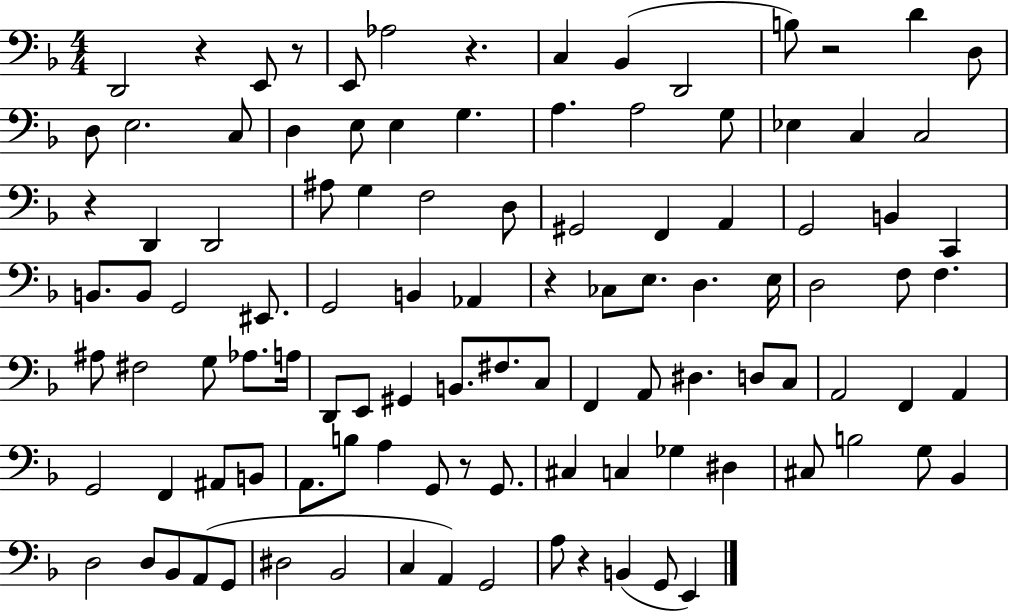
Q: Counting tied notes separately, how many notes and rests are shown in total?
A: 107